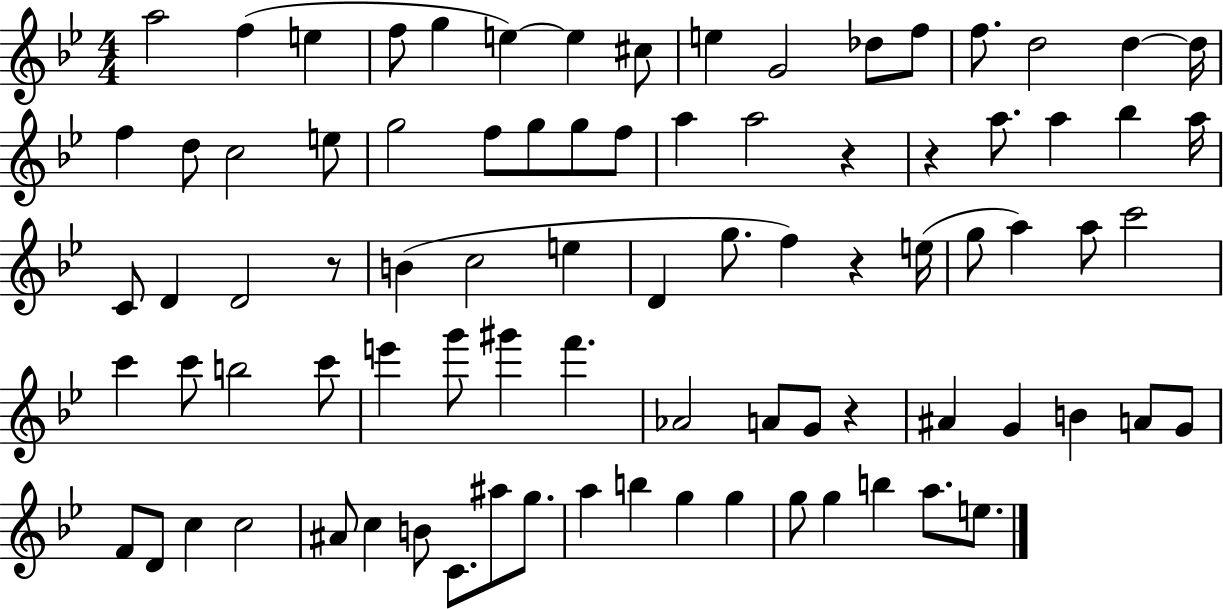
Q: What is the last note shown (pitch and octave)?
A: E5